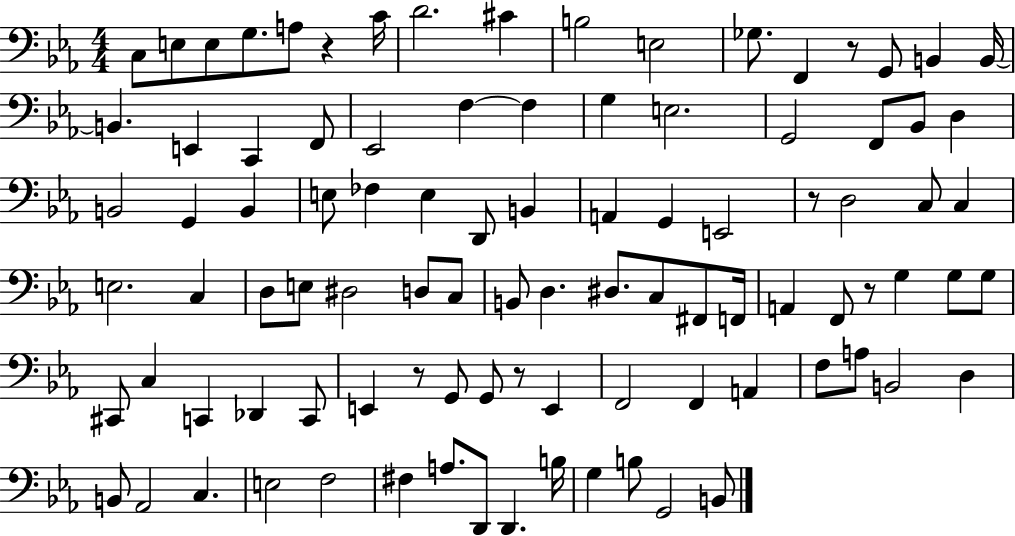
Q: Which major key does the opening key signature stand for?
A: Eb major